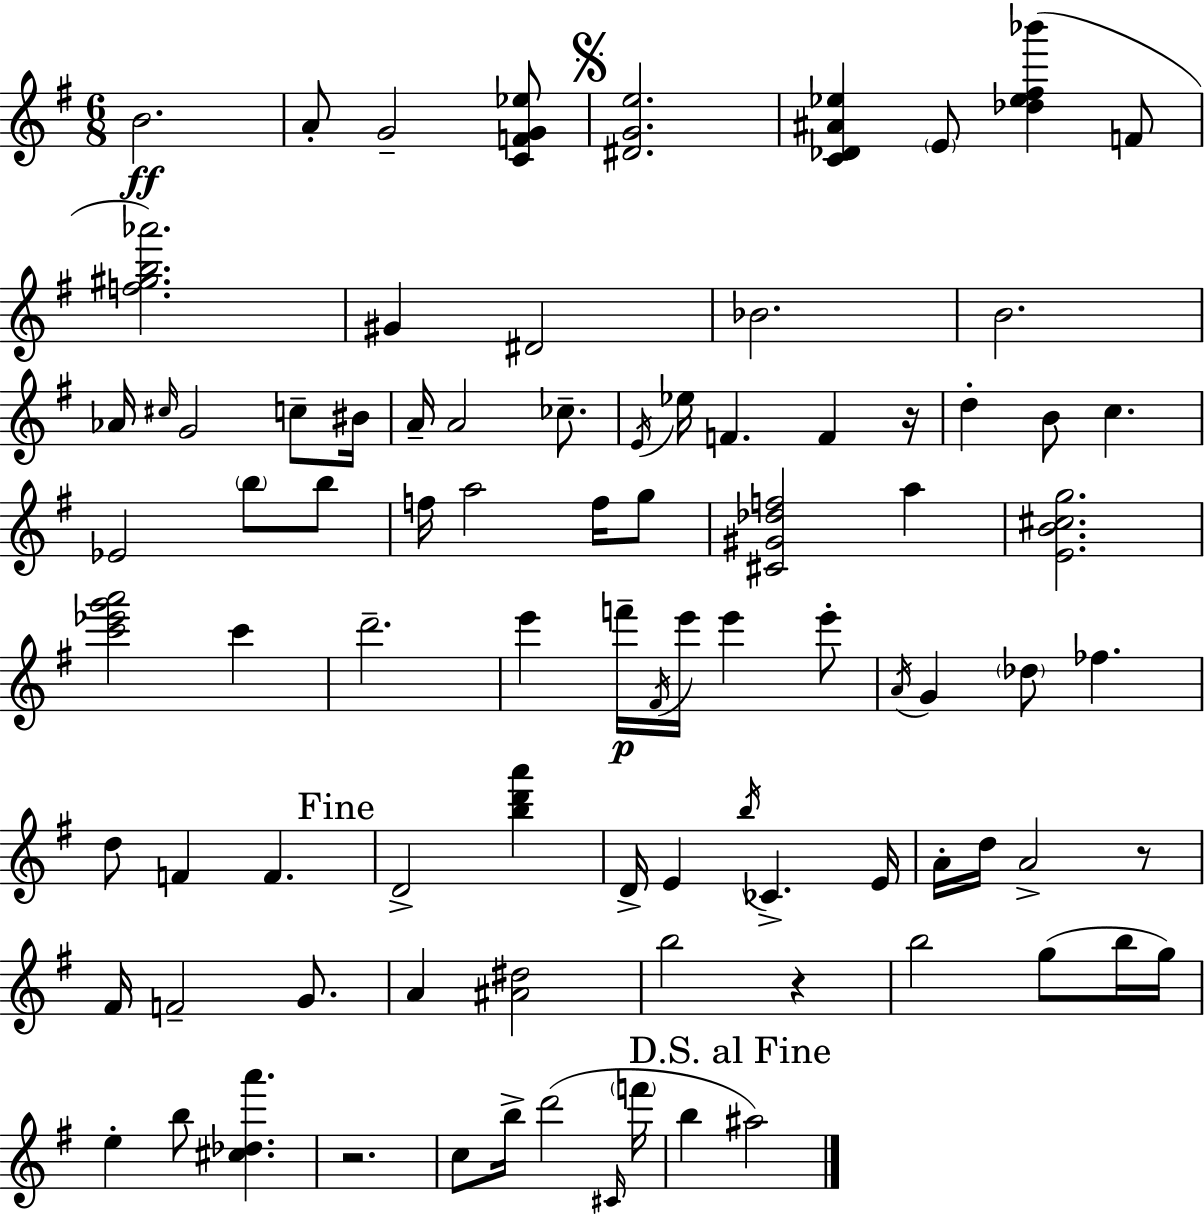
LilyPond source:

{
  \clef treble
  \numericTimeSignature
  \time 6/8
  \key g \major
  b'2.\ff | a'8-. g'2-- <c' f' g' ees''>8 | \mark \markup { \musicglyph "scripts.segno" } <dis' g' e''>2. | <c' des' ais' ees''>4 \parenthesize e'8 <des'' ees'' fis'' bes'''>4( f'8 | \break <f'' gis'' b'' aes'''>2.) | gis'4 dis'2 | bes'2. | b'2. | \break aes'16 \grace { cis''16 } g'2 c''8-- bis'16 | a'16-- a'2 ces''8.-- | \acciaccatura { e'16 } ees''16 f'4. f'4 r16 | d''4-. b'8 c''4. | \break ees'2 \parenthesize b''8 b''8 | f''16 a''2 f''16 g''8 | <cis' gis' des'' f''>2 a''4 | <e' b' cis'' g''>2. | \break <c''' ees''' g''' a'''>2 c'''4 | d'''2.-- | e'''4 f'''16--\p \acciaccatura { fis'16 } e'''16 e'''4 e'''8-. | \acciaccatura { a'16 } g'4 \parenthesize des''8 fes''4. | \break d''8 f'4 f'4. | \once \override Score.RehearsalMark.break-visibility = #begin-of-line-invisible \once \override Score.RehearsalMark.self-alignment-X = #RIGHT \mark "Fine" d'2-> <b'' d''' a'''>4 | d'16-> e'4 \acciaccatura { b''16 } ces'4.-> e'16 | a'16-. d''16 a'2-> r8 | \break fis'16 f'2-- g'8. | a'4 <ais' dis''>2 | b''2 r4 | b''2 g''8( b''16 g''16) | \break e''4-. b''8 <cis'' des'' a'''>4. | r2. | c''8 b''16-> d'''2( \grace { cis'16 } \parenthesize f'''16 | b''4 ais''2) | \break \once \override Score.RehearsalMark.break-visibility = #begin-of-line-invisible \once \override Score.RehearsalMark.self-alignment-X = #RIGHT \mark "D.S. al Fine" \bar "|."
}